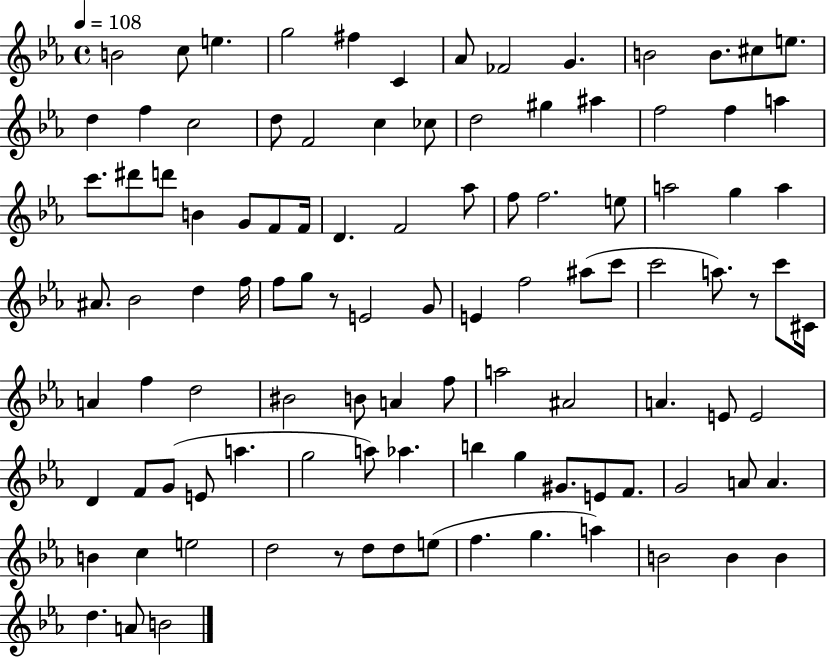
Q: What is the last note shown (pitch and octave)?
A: B4